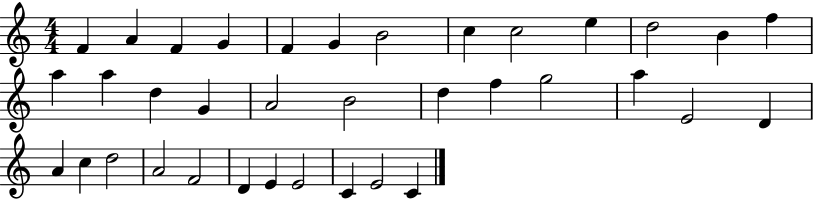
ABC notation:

X:1
T:
M:4/4
L:1/8
K:C
F2 A2 F2 G2 | F2 G2 B4 | c2 c4 e2 | d4 B2 f2 |
a2 a2 d2 G2 | A4 B4 | d2 f2 g4 | a2 E4 D2 |
A2 c2 d4 | A4 F4 | D2 E2 E4 | C2 E4 C2 |]